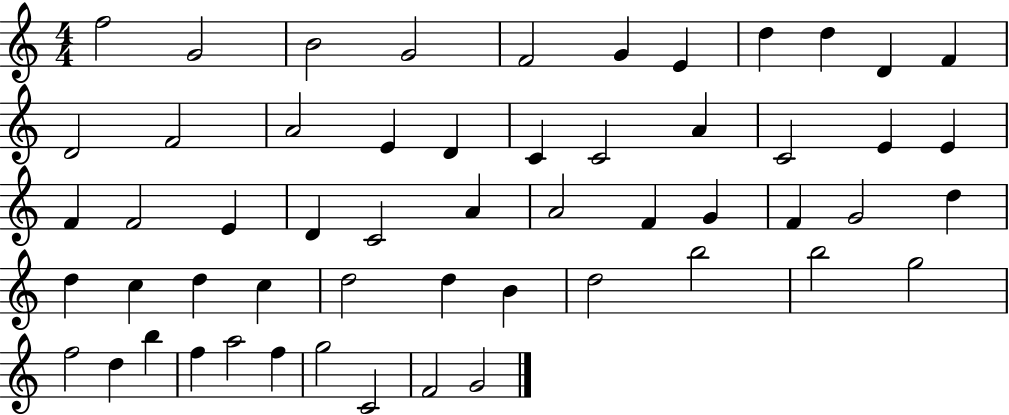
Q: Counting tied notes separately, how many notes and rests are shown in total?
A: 55